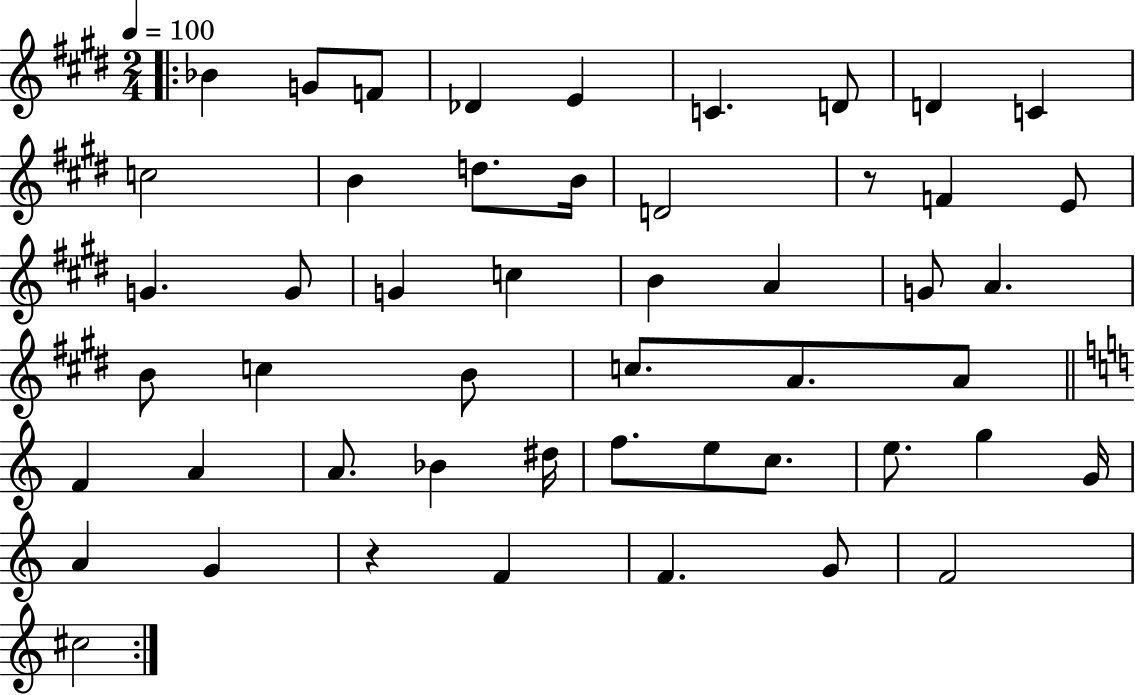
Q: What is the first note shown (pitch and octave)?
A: Bb4